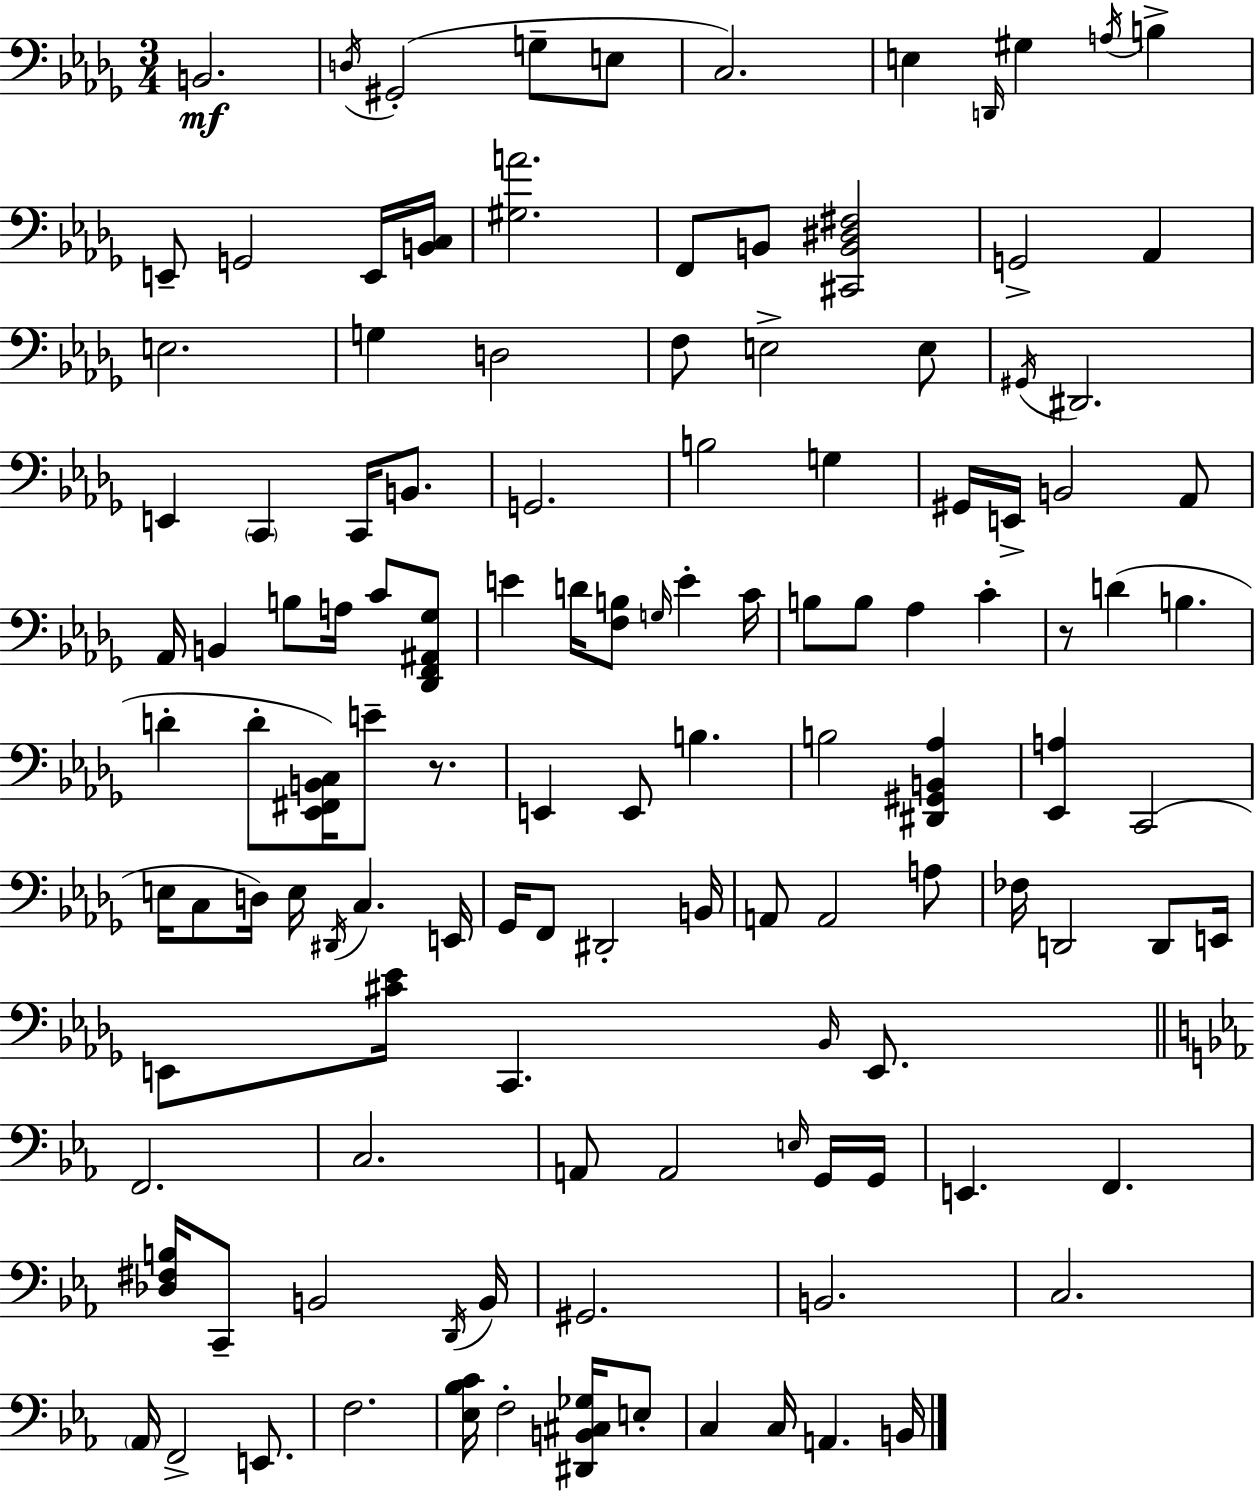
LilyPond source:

{
  \clef bass
  \numericTimeSignature
  \time 3/4
  \key bes \minor
  b,2.\mf | \acciaccatura { d16 }( gis,2-. g8-- e8 | c2.) | e4 \grace { d,16 } gis4 \acciaccatura { a16 } b4-> | \break e,8-- g,2 e,16 <b, c>16 | <gis a'>2. | f,8 b,8 <cis, b, dis fis>2 | g,2-> aes,4 | \break e2. | g4 d2 | f8 e2-> e8 | \acciaccatura { gis,16 } dis,2. | \break e,4 \parenthesize c,4 c,16 b,8. | g,2. | b2 g4 | gis,16 e,16-> b,2 aes,8 | \break aes,16 b,4 b8 a16 c'8 <des, f, ais, ges>8 | e'4 d'16 <f b>8 \grace { g16 } e'4-. c'16 | b8 b8 aes4 c'4-. | r8 d'4( b4. | \break d'4-. d'8-. <ees, fis, b, c>16) e'8-- r8. | e,4 e,8 b4. | b2 <dis, gis, b, aes>4 | <ees, a>4 c,2( | \break e16 c8 d16) e16 \acciaccatura { dis,16 } c4. e,16 | ges,16 f,8 dis,2-. b,16 | a,8 a,2 a8 | fes16 d,2 d,8 e,16 | \break e,8 <cis' ees'>16 c,4. \grace { bes,16 } e,8. | \bar "||" \break \key c \minor f,2. | c2. | a,8 a,2 \grace { e16 } g,16 g,16 | e,4. f,4. | \break <des fis b>16 c,8-- b,2 \acciaccatura { d,16 } b,16 | gis,2. | b,2. | c2. | \break \parenthesize aes,16 f,2-> e,8. | f2. | <ees bes c'>16 f2-. <dis, b, cis ges>16 e8-. | c4 c16 a,4. b,16 | \break \bar "|."
}